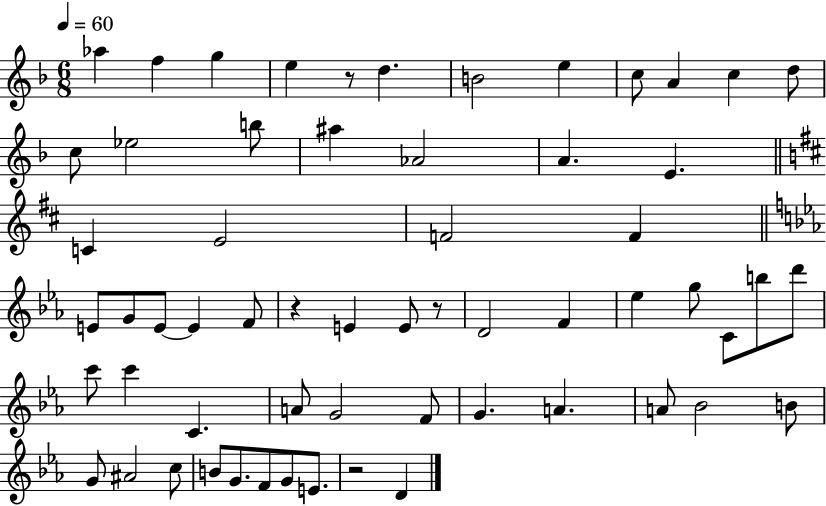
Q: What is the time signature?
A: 6/8